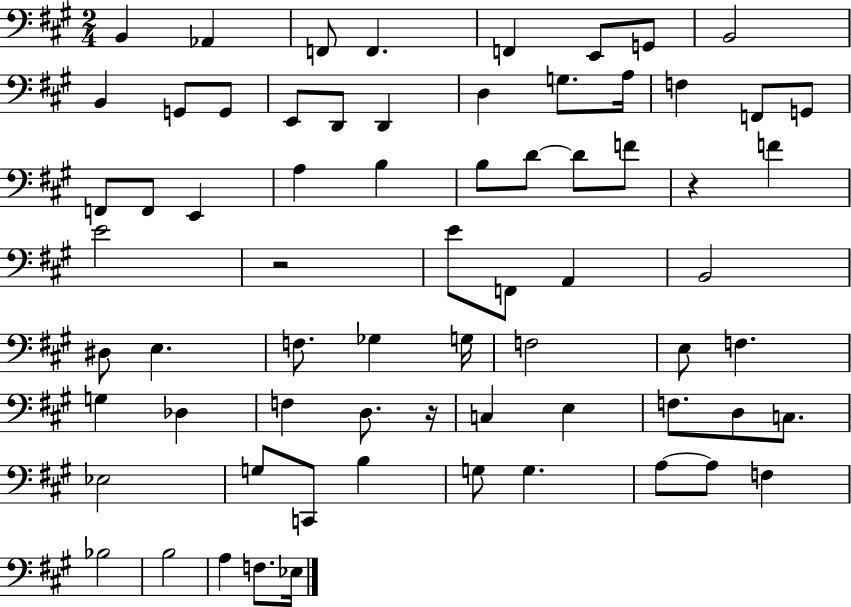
X:1
T:
M:2/4
L:1/8
K:A clef=bass
B,,2 _A,,2 | =F,, =F,,3 | =F,,2 E,, =G,, | B,,4 |
B,,2 =G,, =G,, | E,, D,, D,,2 | D,2 =G,3/2 A,/2 | =F,2 =F,, =G,, |
=F,, =F,, E,,2 | A,2 B,2 | B, D- D =F | z2 =F2 |
E4 | z4 | E =F,, A,,2 | B,,4 |
^D, E,3 | =F,3/2 _G,2 =G,/2 | =F,4 | E, =F,3 |
=G,2 _D,2 | =F,2 D,3/2 z/2 | =C,2 E,2 | =F,3/2 D, =C,3/2 |
_E,4 | =G, =C,, B,2 | =G, =G,3 | A,- A, =F,2 |
_B,4 | B,4 | A,2 =F,3/2 _E,/2 |]